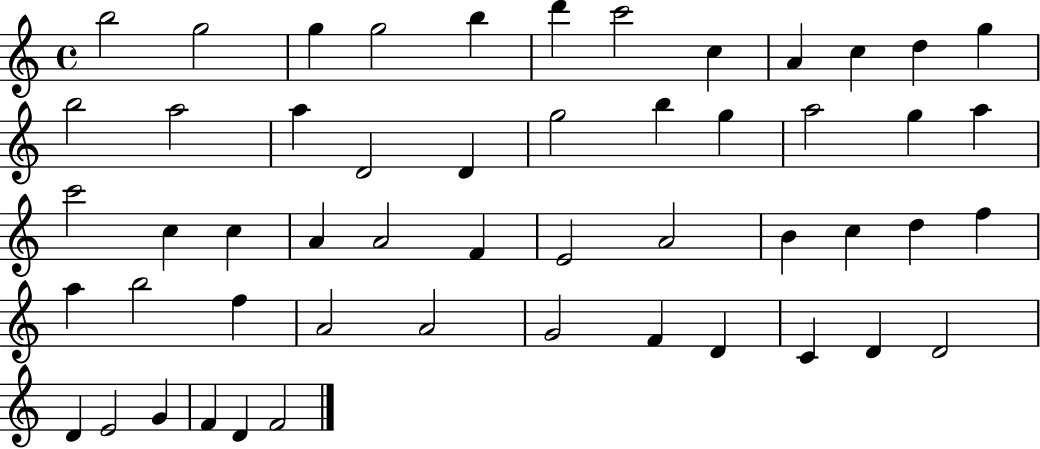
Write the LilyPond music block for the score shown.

{
  \clef treble
  \time 4/4
  \defaultTimeSignature
  \key c \major
  b''2 g''2 | g''4 g''2 b''4 | d'''4 c'''2 c''4 | a'4 c''4 d''4 g''4 | \break b''2 a''2 | a''4 d'2 d'4 | g''2 b''4 g''4 | a''2 g''4 a''4 | \break c'''2 c''4 c''4 | a'4 a'2 f'4 | e'2 a'2 | b'4 c''4 d''4 f''4 | \break a''4 b''2 f''4 | a'2 a'2 | g'2 f'4 d'4 | c'4 d'4 d'2 | \break d'4 e'2 g'4 | f'4 d'4 f'2 | \bar "|."
}